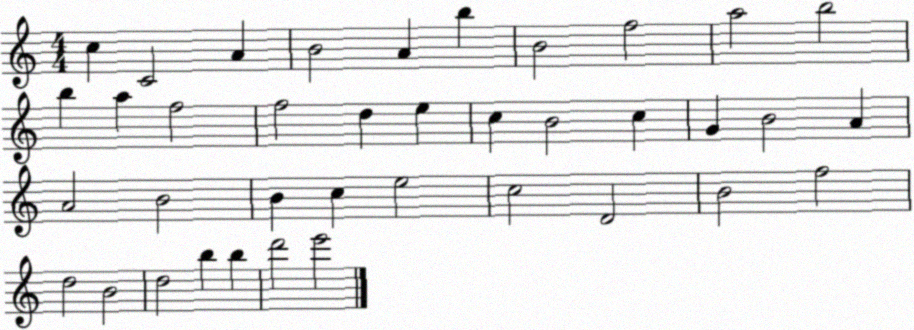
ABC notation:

X:1
T:
M:4/4
L:1/8
K:C
c2 C4 A2 | B4 A2 b2 | B4 f4 | a4 b4 |
b2 a2 f4 | f4 d2 e2 | c2 B4 c2 | G2 B4 A2 |
A4 B4 | B2 c2 e4 | c4 D4 | B4 f4 |
d4 B4 | d4 b2 b2 | d'4 e'4 |]